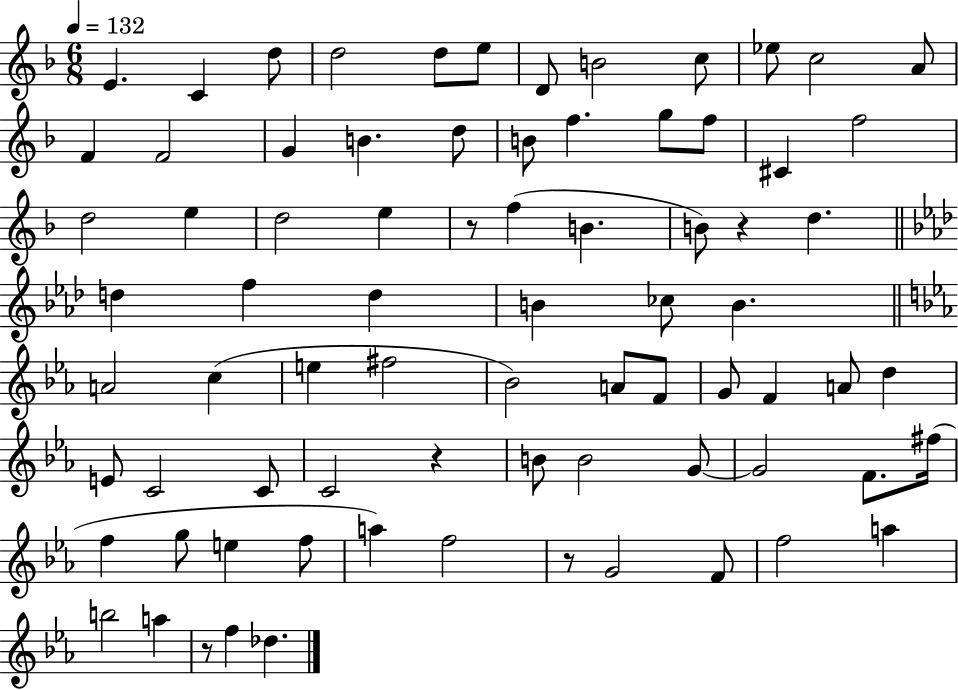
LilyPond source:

{
  \clef treble
  \numericTimeSignature
  \time 6/8
  \key f \major
  \tempo 4 = 132
  e'4. c'4 d''8 | d''2 d''8 e''8 | d'8 b'2 c''8 | ees''8 c''2 a'8 | \break f'4 f'2 | g'4 b'4. d''8 | b'8 f''4. g''8 f''8 | cis'4 f''2 | \break d''2 e''4 | d''2 e''4 | r8 f''4( b'4. | b'8) r4 d''4. | \break \bar "||" \break \key f \minor d''4 f''4 d''4 | b'4 ces''8 b'4. | \bar "||" \break \key c \minor a'2 c''4( | e''4 fis''2 | bes'2) a'8 f'8 | g'8 f'4 a'8 d''4 | \break e'8 c'2 c'8 | c'2 r4 | b'8 b'2 g'8~ | g'2 f'8. fis''16( | \break f''4 g''8 e''4 f''8 | a''4) f''2 | r8 g'2 f'8 | f''2 a''4 | \break b''2 a''4 | r8 f''4 des''4. | \bar "|."
}